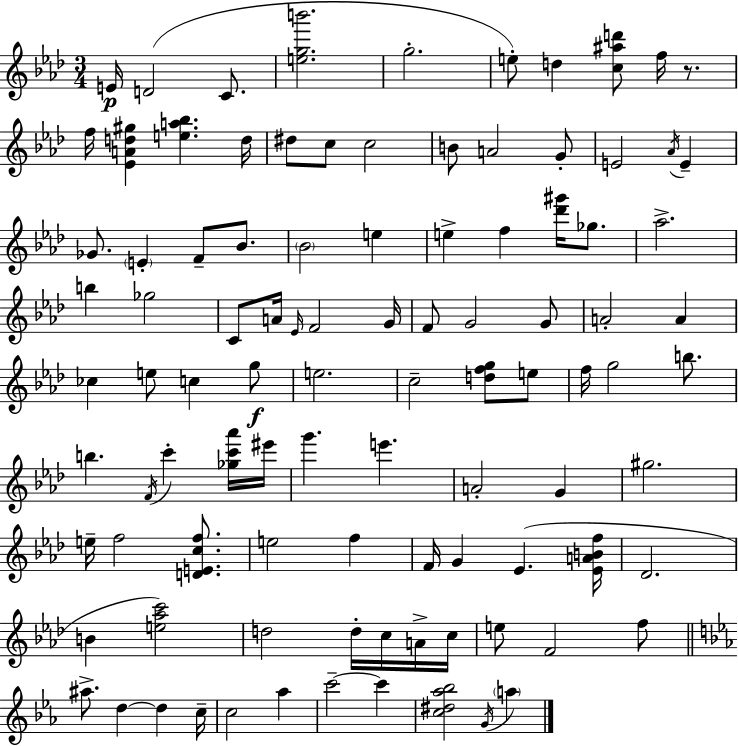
E4/s D4/h C4/e. [E5,G5,B6]/h. G5/h. E5/e D5/q [C5,A#5,D6]/e F5/s R/e. F5/s [Eb4,A4,D5,G#5]/q [E5,A5,Bb5]/q. D5/s D#5/e C5/e C5/h B4/e A4/h G4/e E4/h {Ab4/s} E4/q Gb4/e. E4/q F4/e Bb4/e. Bb4/h E5/q E5/q F5/q [Db6,G#6]/s Gb5/e. Ab5/h. B5/q Gb5/h C4/e A4/s {Eb4/s} F4/h G4/s F4/e G4/h G4/e A4/h A4/q Cb5/q E5/e C5/q G5/e E5/h. C5/h [D5,F5,G5]/e E5/e F5/s G5/h B5/e. B5/q. {F4/s} C6/q [Gb5,C6,Ab6]/s E#6/s G6/q. E6/q. A4/h G4/q G#5/h. E5/s F5/h [D4,E4,C5,F5]/e. E5/h F5/q F4/s G4/q Eb4/q. [Eb4,A4,B4,F5]/s Db4/h. B4/q [E5,Ab5,C6]/h D5/h D5/s C5/s A4/s C5/s E5/e F4/h F5/e A#5/e. D5/q D5/q C5/s C5/h Ab5/q C6/h C6/q [C5,D#5,Ab5,Bb5]/h {G4/s} A5/q